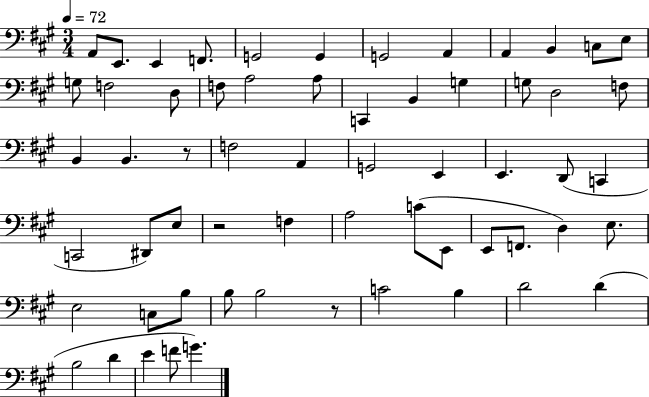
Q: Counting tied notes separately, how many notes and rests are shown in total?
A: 61